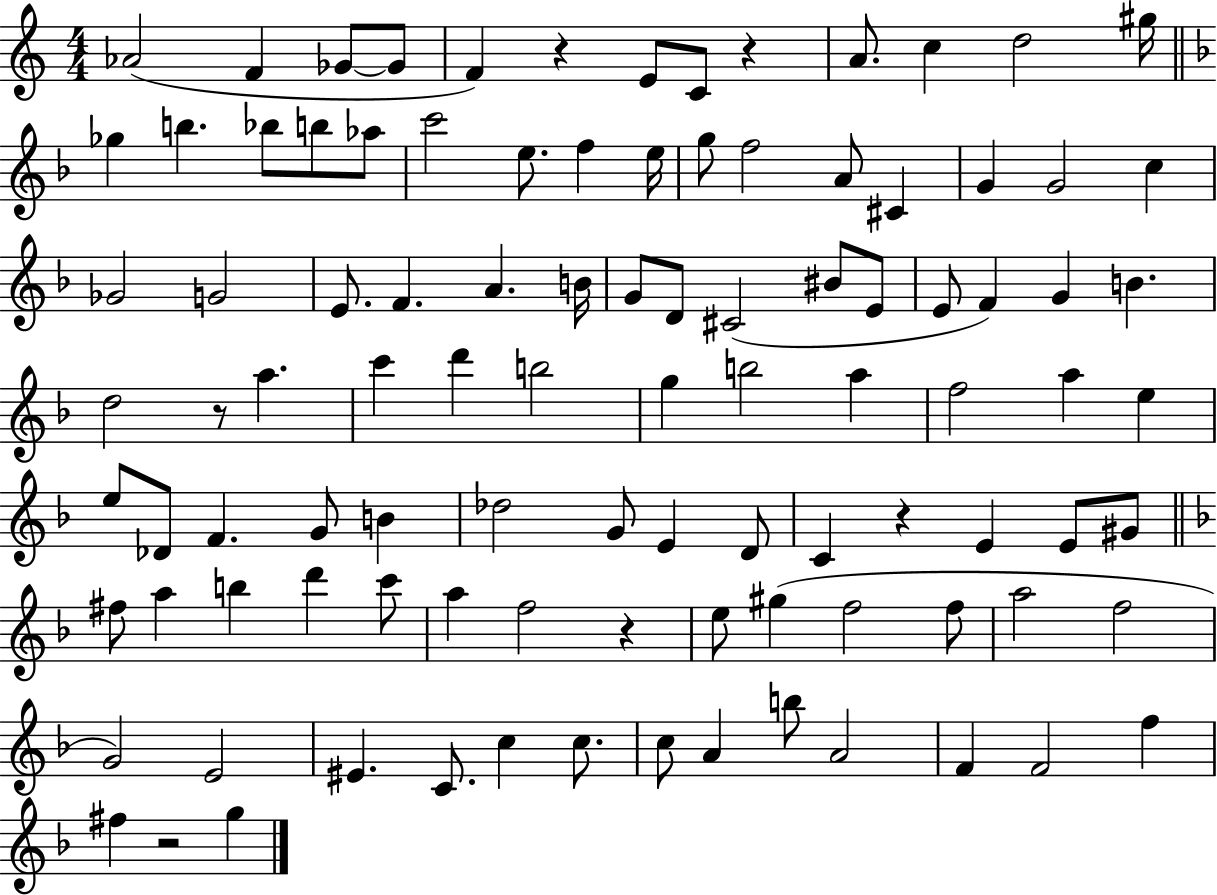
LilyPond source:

{
  \clef treble
  \numericTimeSignature
  \time 4/4
  \key c \major
  aes'2( f'4 ges'8~ ges'8 | f'4) r4 e'8 c'8 r4 | a'8. c''4 d''2 gis''16 | \bar "||" \break \key f \major ges''4 b''4. bes''8 b''8 aes''8 | c'''2 e''8. f''4 e''16 | g''8 f''2 a'8 cis'4 | g'4 g'2 c''4 | \break ges'2 g'2 | e'8. f'4. a'4. b'16 | g'8 d'8 cis'2( bis'8 e'8 | e'8 f'4) g'4 b'4. | \break d''2 r8 a''4. | c'''4 d'''4 b''2 | g''4 b''2 a''4 | f''2 a''4 e''4 | \break e''8 des'8 f'4. g'8 b'4 | des''2 g'8 e'4 d'8 | c'4 r4 e'4 e'8 gis'8 | \bar "||" \break \key f \major fis''8 a''4 b''4 d'''4 c'''8 | a''4 f''2 r4 | e''8 gis''4( f''2 f''8 | a''2 f''2 | \break g'2) e'2 | eis'4. c'8. c''4 c''8. | c''8 a'4 b''8 a'2 | f'4 f'2 f''4 | \break fis''4 r2 g''4 | \bar "|."
}